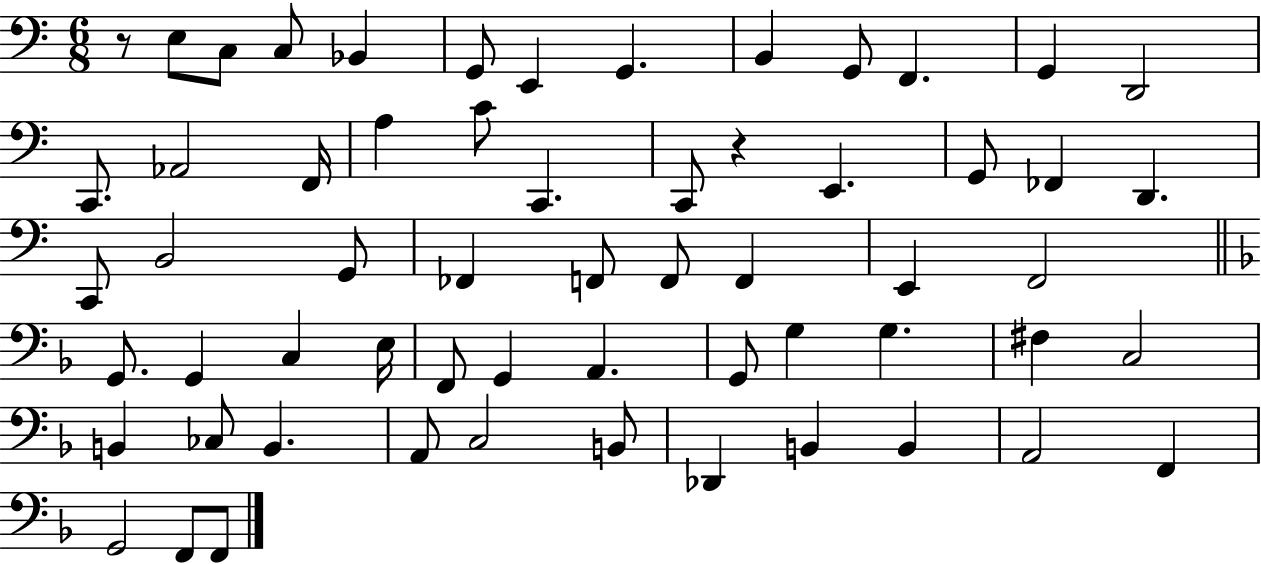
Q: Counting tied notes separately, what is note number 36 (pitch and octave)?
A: E3